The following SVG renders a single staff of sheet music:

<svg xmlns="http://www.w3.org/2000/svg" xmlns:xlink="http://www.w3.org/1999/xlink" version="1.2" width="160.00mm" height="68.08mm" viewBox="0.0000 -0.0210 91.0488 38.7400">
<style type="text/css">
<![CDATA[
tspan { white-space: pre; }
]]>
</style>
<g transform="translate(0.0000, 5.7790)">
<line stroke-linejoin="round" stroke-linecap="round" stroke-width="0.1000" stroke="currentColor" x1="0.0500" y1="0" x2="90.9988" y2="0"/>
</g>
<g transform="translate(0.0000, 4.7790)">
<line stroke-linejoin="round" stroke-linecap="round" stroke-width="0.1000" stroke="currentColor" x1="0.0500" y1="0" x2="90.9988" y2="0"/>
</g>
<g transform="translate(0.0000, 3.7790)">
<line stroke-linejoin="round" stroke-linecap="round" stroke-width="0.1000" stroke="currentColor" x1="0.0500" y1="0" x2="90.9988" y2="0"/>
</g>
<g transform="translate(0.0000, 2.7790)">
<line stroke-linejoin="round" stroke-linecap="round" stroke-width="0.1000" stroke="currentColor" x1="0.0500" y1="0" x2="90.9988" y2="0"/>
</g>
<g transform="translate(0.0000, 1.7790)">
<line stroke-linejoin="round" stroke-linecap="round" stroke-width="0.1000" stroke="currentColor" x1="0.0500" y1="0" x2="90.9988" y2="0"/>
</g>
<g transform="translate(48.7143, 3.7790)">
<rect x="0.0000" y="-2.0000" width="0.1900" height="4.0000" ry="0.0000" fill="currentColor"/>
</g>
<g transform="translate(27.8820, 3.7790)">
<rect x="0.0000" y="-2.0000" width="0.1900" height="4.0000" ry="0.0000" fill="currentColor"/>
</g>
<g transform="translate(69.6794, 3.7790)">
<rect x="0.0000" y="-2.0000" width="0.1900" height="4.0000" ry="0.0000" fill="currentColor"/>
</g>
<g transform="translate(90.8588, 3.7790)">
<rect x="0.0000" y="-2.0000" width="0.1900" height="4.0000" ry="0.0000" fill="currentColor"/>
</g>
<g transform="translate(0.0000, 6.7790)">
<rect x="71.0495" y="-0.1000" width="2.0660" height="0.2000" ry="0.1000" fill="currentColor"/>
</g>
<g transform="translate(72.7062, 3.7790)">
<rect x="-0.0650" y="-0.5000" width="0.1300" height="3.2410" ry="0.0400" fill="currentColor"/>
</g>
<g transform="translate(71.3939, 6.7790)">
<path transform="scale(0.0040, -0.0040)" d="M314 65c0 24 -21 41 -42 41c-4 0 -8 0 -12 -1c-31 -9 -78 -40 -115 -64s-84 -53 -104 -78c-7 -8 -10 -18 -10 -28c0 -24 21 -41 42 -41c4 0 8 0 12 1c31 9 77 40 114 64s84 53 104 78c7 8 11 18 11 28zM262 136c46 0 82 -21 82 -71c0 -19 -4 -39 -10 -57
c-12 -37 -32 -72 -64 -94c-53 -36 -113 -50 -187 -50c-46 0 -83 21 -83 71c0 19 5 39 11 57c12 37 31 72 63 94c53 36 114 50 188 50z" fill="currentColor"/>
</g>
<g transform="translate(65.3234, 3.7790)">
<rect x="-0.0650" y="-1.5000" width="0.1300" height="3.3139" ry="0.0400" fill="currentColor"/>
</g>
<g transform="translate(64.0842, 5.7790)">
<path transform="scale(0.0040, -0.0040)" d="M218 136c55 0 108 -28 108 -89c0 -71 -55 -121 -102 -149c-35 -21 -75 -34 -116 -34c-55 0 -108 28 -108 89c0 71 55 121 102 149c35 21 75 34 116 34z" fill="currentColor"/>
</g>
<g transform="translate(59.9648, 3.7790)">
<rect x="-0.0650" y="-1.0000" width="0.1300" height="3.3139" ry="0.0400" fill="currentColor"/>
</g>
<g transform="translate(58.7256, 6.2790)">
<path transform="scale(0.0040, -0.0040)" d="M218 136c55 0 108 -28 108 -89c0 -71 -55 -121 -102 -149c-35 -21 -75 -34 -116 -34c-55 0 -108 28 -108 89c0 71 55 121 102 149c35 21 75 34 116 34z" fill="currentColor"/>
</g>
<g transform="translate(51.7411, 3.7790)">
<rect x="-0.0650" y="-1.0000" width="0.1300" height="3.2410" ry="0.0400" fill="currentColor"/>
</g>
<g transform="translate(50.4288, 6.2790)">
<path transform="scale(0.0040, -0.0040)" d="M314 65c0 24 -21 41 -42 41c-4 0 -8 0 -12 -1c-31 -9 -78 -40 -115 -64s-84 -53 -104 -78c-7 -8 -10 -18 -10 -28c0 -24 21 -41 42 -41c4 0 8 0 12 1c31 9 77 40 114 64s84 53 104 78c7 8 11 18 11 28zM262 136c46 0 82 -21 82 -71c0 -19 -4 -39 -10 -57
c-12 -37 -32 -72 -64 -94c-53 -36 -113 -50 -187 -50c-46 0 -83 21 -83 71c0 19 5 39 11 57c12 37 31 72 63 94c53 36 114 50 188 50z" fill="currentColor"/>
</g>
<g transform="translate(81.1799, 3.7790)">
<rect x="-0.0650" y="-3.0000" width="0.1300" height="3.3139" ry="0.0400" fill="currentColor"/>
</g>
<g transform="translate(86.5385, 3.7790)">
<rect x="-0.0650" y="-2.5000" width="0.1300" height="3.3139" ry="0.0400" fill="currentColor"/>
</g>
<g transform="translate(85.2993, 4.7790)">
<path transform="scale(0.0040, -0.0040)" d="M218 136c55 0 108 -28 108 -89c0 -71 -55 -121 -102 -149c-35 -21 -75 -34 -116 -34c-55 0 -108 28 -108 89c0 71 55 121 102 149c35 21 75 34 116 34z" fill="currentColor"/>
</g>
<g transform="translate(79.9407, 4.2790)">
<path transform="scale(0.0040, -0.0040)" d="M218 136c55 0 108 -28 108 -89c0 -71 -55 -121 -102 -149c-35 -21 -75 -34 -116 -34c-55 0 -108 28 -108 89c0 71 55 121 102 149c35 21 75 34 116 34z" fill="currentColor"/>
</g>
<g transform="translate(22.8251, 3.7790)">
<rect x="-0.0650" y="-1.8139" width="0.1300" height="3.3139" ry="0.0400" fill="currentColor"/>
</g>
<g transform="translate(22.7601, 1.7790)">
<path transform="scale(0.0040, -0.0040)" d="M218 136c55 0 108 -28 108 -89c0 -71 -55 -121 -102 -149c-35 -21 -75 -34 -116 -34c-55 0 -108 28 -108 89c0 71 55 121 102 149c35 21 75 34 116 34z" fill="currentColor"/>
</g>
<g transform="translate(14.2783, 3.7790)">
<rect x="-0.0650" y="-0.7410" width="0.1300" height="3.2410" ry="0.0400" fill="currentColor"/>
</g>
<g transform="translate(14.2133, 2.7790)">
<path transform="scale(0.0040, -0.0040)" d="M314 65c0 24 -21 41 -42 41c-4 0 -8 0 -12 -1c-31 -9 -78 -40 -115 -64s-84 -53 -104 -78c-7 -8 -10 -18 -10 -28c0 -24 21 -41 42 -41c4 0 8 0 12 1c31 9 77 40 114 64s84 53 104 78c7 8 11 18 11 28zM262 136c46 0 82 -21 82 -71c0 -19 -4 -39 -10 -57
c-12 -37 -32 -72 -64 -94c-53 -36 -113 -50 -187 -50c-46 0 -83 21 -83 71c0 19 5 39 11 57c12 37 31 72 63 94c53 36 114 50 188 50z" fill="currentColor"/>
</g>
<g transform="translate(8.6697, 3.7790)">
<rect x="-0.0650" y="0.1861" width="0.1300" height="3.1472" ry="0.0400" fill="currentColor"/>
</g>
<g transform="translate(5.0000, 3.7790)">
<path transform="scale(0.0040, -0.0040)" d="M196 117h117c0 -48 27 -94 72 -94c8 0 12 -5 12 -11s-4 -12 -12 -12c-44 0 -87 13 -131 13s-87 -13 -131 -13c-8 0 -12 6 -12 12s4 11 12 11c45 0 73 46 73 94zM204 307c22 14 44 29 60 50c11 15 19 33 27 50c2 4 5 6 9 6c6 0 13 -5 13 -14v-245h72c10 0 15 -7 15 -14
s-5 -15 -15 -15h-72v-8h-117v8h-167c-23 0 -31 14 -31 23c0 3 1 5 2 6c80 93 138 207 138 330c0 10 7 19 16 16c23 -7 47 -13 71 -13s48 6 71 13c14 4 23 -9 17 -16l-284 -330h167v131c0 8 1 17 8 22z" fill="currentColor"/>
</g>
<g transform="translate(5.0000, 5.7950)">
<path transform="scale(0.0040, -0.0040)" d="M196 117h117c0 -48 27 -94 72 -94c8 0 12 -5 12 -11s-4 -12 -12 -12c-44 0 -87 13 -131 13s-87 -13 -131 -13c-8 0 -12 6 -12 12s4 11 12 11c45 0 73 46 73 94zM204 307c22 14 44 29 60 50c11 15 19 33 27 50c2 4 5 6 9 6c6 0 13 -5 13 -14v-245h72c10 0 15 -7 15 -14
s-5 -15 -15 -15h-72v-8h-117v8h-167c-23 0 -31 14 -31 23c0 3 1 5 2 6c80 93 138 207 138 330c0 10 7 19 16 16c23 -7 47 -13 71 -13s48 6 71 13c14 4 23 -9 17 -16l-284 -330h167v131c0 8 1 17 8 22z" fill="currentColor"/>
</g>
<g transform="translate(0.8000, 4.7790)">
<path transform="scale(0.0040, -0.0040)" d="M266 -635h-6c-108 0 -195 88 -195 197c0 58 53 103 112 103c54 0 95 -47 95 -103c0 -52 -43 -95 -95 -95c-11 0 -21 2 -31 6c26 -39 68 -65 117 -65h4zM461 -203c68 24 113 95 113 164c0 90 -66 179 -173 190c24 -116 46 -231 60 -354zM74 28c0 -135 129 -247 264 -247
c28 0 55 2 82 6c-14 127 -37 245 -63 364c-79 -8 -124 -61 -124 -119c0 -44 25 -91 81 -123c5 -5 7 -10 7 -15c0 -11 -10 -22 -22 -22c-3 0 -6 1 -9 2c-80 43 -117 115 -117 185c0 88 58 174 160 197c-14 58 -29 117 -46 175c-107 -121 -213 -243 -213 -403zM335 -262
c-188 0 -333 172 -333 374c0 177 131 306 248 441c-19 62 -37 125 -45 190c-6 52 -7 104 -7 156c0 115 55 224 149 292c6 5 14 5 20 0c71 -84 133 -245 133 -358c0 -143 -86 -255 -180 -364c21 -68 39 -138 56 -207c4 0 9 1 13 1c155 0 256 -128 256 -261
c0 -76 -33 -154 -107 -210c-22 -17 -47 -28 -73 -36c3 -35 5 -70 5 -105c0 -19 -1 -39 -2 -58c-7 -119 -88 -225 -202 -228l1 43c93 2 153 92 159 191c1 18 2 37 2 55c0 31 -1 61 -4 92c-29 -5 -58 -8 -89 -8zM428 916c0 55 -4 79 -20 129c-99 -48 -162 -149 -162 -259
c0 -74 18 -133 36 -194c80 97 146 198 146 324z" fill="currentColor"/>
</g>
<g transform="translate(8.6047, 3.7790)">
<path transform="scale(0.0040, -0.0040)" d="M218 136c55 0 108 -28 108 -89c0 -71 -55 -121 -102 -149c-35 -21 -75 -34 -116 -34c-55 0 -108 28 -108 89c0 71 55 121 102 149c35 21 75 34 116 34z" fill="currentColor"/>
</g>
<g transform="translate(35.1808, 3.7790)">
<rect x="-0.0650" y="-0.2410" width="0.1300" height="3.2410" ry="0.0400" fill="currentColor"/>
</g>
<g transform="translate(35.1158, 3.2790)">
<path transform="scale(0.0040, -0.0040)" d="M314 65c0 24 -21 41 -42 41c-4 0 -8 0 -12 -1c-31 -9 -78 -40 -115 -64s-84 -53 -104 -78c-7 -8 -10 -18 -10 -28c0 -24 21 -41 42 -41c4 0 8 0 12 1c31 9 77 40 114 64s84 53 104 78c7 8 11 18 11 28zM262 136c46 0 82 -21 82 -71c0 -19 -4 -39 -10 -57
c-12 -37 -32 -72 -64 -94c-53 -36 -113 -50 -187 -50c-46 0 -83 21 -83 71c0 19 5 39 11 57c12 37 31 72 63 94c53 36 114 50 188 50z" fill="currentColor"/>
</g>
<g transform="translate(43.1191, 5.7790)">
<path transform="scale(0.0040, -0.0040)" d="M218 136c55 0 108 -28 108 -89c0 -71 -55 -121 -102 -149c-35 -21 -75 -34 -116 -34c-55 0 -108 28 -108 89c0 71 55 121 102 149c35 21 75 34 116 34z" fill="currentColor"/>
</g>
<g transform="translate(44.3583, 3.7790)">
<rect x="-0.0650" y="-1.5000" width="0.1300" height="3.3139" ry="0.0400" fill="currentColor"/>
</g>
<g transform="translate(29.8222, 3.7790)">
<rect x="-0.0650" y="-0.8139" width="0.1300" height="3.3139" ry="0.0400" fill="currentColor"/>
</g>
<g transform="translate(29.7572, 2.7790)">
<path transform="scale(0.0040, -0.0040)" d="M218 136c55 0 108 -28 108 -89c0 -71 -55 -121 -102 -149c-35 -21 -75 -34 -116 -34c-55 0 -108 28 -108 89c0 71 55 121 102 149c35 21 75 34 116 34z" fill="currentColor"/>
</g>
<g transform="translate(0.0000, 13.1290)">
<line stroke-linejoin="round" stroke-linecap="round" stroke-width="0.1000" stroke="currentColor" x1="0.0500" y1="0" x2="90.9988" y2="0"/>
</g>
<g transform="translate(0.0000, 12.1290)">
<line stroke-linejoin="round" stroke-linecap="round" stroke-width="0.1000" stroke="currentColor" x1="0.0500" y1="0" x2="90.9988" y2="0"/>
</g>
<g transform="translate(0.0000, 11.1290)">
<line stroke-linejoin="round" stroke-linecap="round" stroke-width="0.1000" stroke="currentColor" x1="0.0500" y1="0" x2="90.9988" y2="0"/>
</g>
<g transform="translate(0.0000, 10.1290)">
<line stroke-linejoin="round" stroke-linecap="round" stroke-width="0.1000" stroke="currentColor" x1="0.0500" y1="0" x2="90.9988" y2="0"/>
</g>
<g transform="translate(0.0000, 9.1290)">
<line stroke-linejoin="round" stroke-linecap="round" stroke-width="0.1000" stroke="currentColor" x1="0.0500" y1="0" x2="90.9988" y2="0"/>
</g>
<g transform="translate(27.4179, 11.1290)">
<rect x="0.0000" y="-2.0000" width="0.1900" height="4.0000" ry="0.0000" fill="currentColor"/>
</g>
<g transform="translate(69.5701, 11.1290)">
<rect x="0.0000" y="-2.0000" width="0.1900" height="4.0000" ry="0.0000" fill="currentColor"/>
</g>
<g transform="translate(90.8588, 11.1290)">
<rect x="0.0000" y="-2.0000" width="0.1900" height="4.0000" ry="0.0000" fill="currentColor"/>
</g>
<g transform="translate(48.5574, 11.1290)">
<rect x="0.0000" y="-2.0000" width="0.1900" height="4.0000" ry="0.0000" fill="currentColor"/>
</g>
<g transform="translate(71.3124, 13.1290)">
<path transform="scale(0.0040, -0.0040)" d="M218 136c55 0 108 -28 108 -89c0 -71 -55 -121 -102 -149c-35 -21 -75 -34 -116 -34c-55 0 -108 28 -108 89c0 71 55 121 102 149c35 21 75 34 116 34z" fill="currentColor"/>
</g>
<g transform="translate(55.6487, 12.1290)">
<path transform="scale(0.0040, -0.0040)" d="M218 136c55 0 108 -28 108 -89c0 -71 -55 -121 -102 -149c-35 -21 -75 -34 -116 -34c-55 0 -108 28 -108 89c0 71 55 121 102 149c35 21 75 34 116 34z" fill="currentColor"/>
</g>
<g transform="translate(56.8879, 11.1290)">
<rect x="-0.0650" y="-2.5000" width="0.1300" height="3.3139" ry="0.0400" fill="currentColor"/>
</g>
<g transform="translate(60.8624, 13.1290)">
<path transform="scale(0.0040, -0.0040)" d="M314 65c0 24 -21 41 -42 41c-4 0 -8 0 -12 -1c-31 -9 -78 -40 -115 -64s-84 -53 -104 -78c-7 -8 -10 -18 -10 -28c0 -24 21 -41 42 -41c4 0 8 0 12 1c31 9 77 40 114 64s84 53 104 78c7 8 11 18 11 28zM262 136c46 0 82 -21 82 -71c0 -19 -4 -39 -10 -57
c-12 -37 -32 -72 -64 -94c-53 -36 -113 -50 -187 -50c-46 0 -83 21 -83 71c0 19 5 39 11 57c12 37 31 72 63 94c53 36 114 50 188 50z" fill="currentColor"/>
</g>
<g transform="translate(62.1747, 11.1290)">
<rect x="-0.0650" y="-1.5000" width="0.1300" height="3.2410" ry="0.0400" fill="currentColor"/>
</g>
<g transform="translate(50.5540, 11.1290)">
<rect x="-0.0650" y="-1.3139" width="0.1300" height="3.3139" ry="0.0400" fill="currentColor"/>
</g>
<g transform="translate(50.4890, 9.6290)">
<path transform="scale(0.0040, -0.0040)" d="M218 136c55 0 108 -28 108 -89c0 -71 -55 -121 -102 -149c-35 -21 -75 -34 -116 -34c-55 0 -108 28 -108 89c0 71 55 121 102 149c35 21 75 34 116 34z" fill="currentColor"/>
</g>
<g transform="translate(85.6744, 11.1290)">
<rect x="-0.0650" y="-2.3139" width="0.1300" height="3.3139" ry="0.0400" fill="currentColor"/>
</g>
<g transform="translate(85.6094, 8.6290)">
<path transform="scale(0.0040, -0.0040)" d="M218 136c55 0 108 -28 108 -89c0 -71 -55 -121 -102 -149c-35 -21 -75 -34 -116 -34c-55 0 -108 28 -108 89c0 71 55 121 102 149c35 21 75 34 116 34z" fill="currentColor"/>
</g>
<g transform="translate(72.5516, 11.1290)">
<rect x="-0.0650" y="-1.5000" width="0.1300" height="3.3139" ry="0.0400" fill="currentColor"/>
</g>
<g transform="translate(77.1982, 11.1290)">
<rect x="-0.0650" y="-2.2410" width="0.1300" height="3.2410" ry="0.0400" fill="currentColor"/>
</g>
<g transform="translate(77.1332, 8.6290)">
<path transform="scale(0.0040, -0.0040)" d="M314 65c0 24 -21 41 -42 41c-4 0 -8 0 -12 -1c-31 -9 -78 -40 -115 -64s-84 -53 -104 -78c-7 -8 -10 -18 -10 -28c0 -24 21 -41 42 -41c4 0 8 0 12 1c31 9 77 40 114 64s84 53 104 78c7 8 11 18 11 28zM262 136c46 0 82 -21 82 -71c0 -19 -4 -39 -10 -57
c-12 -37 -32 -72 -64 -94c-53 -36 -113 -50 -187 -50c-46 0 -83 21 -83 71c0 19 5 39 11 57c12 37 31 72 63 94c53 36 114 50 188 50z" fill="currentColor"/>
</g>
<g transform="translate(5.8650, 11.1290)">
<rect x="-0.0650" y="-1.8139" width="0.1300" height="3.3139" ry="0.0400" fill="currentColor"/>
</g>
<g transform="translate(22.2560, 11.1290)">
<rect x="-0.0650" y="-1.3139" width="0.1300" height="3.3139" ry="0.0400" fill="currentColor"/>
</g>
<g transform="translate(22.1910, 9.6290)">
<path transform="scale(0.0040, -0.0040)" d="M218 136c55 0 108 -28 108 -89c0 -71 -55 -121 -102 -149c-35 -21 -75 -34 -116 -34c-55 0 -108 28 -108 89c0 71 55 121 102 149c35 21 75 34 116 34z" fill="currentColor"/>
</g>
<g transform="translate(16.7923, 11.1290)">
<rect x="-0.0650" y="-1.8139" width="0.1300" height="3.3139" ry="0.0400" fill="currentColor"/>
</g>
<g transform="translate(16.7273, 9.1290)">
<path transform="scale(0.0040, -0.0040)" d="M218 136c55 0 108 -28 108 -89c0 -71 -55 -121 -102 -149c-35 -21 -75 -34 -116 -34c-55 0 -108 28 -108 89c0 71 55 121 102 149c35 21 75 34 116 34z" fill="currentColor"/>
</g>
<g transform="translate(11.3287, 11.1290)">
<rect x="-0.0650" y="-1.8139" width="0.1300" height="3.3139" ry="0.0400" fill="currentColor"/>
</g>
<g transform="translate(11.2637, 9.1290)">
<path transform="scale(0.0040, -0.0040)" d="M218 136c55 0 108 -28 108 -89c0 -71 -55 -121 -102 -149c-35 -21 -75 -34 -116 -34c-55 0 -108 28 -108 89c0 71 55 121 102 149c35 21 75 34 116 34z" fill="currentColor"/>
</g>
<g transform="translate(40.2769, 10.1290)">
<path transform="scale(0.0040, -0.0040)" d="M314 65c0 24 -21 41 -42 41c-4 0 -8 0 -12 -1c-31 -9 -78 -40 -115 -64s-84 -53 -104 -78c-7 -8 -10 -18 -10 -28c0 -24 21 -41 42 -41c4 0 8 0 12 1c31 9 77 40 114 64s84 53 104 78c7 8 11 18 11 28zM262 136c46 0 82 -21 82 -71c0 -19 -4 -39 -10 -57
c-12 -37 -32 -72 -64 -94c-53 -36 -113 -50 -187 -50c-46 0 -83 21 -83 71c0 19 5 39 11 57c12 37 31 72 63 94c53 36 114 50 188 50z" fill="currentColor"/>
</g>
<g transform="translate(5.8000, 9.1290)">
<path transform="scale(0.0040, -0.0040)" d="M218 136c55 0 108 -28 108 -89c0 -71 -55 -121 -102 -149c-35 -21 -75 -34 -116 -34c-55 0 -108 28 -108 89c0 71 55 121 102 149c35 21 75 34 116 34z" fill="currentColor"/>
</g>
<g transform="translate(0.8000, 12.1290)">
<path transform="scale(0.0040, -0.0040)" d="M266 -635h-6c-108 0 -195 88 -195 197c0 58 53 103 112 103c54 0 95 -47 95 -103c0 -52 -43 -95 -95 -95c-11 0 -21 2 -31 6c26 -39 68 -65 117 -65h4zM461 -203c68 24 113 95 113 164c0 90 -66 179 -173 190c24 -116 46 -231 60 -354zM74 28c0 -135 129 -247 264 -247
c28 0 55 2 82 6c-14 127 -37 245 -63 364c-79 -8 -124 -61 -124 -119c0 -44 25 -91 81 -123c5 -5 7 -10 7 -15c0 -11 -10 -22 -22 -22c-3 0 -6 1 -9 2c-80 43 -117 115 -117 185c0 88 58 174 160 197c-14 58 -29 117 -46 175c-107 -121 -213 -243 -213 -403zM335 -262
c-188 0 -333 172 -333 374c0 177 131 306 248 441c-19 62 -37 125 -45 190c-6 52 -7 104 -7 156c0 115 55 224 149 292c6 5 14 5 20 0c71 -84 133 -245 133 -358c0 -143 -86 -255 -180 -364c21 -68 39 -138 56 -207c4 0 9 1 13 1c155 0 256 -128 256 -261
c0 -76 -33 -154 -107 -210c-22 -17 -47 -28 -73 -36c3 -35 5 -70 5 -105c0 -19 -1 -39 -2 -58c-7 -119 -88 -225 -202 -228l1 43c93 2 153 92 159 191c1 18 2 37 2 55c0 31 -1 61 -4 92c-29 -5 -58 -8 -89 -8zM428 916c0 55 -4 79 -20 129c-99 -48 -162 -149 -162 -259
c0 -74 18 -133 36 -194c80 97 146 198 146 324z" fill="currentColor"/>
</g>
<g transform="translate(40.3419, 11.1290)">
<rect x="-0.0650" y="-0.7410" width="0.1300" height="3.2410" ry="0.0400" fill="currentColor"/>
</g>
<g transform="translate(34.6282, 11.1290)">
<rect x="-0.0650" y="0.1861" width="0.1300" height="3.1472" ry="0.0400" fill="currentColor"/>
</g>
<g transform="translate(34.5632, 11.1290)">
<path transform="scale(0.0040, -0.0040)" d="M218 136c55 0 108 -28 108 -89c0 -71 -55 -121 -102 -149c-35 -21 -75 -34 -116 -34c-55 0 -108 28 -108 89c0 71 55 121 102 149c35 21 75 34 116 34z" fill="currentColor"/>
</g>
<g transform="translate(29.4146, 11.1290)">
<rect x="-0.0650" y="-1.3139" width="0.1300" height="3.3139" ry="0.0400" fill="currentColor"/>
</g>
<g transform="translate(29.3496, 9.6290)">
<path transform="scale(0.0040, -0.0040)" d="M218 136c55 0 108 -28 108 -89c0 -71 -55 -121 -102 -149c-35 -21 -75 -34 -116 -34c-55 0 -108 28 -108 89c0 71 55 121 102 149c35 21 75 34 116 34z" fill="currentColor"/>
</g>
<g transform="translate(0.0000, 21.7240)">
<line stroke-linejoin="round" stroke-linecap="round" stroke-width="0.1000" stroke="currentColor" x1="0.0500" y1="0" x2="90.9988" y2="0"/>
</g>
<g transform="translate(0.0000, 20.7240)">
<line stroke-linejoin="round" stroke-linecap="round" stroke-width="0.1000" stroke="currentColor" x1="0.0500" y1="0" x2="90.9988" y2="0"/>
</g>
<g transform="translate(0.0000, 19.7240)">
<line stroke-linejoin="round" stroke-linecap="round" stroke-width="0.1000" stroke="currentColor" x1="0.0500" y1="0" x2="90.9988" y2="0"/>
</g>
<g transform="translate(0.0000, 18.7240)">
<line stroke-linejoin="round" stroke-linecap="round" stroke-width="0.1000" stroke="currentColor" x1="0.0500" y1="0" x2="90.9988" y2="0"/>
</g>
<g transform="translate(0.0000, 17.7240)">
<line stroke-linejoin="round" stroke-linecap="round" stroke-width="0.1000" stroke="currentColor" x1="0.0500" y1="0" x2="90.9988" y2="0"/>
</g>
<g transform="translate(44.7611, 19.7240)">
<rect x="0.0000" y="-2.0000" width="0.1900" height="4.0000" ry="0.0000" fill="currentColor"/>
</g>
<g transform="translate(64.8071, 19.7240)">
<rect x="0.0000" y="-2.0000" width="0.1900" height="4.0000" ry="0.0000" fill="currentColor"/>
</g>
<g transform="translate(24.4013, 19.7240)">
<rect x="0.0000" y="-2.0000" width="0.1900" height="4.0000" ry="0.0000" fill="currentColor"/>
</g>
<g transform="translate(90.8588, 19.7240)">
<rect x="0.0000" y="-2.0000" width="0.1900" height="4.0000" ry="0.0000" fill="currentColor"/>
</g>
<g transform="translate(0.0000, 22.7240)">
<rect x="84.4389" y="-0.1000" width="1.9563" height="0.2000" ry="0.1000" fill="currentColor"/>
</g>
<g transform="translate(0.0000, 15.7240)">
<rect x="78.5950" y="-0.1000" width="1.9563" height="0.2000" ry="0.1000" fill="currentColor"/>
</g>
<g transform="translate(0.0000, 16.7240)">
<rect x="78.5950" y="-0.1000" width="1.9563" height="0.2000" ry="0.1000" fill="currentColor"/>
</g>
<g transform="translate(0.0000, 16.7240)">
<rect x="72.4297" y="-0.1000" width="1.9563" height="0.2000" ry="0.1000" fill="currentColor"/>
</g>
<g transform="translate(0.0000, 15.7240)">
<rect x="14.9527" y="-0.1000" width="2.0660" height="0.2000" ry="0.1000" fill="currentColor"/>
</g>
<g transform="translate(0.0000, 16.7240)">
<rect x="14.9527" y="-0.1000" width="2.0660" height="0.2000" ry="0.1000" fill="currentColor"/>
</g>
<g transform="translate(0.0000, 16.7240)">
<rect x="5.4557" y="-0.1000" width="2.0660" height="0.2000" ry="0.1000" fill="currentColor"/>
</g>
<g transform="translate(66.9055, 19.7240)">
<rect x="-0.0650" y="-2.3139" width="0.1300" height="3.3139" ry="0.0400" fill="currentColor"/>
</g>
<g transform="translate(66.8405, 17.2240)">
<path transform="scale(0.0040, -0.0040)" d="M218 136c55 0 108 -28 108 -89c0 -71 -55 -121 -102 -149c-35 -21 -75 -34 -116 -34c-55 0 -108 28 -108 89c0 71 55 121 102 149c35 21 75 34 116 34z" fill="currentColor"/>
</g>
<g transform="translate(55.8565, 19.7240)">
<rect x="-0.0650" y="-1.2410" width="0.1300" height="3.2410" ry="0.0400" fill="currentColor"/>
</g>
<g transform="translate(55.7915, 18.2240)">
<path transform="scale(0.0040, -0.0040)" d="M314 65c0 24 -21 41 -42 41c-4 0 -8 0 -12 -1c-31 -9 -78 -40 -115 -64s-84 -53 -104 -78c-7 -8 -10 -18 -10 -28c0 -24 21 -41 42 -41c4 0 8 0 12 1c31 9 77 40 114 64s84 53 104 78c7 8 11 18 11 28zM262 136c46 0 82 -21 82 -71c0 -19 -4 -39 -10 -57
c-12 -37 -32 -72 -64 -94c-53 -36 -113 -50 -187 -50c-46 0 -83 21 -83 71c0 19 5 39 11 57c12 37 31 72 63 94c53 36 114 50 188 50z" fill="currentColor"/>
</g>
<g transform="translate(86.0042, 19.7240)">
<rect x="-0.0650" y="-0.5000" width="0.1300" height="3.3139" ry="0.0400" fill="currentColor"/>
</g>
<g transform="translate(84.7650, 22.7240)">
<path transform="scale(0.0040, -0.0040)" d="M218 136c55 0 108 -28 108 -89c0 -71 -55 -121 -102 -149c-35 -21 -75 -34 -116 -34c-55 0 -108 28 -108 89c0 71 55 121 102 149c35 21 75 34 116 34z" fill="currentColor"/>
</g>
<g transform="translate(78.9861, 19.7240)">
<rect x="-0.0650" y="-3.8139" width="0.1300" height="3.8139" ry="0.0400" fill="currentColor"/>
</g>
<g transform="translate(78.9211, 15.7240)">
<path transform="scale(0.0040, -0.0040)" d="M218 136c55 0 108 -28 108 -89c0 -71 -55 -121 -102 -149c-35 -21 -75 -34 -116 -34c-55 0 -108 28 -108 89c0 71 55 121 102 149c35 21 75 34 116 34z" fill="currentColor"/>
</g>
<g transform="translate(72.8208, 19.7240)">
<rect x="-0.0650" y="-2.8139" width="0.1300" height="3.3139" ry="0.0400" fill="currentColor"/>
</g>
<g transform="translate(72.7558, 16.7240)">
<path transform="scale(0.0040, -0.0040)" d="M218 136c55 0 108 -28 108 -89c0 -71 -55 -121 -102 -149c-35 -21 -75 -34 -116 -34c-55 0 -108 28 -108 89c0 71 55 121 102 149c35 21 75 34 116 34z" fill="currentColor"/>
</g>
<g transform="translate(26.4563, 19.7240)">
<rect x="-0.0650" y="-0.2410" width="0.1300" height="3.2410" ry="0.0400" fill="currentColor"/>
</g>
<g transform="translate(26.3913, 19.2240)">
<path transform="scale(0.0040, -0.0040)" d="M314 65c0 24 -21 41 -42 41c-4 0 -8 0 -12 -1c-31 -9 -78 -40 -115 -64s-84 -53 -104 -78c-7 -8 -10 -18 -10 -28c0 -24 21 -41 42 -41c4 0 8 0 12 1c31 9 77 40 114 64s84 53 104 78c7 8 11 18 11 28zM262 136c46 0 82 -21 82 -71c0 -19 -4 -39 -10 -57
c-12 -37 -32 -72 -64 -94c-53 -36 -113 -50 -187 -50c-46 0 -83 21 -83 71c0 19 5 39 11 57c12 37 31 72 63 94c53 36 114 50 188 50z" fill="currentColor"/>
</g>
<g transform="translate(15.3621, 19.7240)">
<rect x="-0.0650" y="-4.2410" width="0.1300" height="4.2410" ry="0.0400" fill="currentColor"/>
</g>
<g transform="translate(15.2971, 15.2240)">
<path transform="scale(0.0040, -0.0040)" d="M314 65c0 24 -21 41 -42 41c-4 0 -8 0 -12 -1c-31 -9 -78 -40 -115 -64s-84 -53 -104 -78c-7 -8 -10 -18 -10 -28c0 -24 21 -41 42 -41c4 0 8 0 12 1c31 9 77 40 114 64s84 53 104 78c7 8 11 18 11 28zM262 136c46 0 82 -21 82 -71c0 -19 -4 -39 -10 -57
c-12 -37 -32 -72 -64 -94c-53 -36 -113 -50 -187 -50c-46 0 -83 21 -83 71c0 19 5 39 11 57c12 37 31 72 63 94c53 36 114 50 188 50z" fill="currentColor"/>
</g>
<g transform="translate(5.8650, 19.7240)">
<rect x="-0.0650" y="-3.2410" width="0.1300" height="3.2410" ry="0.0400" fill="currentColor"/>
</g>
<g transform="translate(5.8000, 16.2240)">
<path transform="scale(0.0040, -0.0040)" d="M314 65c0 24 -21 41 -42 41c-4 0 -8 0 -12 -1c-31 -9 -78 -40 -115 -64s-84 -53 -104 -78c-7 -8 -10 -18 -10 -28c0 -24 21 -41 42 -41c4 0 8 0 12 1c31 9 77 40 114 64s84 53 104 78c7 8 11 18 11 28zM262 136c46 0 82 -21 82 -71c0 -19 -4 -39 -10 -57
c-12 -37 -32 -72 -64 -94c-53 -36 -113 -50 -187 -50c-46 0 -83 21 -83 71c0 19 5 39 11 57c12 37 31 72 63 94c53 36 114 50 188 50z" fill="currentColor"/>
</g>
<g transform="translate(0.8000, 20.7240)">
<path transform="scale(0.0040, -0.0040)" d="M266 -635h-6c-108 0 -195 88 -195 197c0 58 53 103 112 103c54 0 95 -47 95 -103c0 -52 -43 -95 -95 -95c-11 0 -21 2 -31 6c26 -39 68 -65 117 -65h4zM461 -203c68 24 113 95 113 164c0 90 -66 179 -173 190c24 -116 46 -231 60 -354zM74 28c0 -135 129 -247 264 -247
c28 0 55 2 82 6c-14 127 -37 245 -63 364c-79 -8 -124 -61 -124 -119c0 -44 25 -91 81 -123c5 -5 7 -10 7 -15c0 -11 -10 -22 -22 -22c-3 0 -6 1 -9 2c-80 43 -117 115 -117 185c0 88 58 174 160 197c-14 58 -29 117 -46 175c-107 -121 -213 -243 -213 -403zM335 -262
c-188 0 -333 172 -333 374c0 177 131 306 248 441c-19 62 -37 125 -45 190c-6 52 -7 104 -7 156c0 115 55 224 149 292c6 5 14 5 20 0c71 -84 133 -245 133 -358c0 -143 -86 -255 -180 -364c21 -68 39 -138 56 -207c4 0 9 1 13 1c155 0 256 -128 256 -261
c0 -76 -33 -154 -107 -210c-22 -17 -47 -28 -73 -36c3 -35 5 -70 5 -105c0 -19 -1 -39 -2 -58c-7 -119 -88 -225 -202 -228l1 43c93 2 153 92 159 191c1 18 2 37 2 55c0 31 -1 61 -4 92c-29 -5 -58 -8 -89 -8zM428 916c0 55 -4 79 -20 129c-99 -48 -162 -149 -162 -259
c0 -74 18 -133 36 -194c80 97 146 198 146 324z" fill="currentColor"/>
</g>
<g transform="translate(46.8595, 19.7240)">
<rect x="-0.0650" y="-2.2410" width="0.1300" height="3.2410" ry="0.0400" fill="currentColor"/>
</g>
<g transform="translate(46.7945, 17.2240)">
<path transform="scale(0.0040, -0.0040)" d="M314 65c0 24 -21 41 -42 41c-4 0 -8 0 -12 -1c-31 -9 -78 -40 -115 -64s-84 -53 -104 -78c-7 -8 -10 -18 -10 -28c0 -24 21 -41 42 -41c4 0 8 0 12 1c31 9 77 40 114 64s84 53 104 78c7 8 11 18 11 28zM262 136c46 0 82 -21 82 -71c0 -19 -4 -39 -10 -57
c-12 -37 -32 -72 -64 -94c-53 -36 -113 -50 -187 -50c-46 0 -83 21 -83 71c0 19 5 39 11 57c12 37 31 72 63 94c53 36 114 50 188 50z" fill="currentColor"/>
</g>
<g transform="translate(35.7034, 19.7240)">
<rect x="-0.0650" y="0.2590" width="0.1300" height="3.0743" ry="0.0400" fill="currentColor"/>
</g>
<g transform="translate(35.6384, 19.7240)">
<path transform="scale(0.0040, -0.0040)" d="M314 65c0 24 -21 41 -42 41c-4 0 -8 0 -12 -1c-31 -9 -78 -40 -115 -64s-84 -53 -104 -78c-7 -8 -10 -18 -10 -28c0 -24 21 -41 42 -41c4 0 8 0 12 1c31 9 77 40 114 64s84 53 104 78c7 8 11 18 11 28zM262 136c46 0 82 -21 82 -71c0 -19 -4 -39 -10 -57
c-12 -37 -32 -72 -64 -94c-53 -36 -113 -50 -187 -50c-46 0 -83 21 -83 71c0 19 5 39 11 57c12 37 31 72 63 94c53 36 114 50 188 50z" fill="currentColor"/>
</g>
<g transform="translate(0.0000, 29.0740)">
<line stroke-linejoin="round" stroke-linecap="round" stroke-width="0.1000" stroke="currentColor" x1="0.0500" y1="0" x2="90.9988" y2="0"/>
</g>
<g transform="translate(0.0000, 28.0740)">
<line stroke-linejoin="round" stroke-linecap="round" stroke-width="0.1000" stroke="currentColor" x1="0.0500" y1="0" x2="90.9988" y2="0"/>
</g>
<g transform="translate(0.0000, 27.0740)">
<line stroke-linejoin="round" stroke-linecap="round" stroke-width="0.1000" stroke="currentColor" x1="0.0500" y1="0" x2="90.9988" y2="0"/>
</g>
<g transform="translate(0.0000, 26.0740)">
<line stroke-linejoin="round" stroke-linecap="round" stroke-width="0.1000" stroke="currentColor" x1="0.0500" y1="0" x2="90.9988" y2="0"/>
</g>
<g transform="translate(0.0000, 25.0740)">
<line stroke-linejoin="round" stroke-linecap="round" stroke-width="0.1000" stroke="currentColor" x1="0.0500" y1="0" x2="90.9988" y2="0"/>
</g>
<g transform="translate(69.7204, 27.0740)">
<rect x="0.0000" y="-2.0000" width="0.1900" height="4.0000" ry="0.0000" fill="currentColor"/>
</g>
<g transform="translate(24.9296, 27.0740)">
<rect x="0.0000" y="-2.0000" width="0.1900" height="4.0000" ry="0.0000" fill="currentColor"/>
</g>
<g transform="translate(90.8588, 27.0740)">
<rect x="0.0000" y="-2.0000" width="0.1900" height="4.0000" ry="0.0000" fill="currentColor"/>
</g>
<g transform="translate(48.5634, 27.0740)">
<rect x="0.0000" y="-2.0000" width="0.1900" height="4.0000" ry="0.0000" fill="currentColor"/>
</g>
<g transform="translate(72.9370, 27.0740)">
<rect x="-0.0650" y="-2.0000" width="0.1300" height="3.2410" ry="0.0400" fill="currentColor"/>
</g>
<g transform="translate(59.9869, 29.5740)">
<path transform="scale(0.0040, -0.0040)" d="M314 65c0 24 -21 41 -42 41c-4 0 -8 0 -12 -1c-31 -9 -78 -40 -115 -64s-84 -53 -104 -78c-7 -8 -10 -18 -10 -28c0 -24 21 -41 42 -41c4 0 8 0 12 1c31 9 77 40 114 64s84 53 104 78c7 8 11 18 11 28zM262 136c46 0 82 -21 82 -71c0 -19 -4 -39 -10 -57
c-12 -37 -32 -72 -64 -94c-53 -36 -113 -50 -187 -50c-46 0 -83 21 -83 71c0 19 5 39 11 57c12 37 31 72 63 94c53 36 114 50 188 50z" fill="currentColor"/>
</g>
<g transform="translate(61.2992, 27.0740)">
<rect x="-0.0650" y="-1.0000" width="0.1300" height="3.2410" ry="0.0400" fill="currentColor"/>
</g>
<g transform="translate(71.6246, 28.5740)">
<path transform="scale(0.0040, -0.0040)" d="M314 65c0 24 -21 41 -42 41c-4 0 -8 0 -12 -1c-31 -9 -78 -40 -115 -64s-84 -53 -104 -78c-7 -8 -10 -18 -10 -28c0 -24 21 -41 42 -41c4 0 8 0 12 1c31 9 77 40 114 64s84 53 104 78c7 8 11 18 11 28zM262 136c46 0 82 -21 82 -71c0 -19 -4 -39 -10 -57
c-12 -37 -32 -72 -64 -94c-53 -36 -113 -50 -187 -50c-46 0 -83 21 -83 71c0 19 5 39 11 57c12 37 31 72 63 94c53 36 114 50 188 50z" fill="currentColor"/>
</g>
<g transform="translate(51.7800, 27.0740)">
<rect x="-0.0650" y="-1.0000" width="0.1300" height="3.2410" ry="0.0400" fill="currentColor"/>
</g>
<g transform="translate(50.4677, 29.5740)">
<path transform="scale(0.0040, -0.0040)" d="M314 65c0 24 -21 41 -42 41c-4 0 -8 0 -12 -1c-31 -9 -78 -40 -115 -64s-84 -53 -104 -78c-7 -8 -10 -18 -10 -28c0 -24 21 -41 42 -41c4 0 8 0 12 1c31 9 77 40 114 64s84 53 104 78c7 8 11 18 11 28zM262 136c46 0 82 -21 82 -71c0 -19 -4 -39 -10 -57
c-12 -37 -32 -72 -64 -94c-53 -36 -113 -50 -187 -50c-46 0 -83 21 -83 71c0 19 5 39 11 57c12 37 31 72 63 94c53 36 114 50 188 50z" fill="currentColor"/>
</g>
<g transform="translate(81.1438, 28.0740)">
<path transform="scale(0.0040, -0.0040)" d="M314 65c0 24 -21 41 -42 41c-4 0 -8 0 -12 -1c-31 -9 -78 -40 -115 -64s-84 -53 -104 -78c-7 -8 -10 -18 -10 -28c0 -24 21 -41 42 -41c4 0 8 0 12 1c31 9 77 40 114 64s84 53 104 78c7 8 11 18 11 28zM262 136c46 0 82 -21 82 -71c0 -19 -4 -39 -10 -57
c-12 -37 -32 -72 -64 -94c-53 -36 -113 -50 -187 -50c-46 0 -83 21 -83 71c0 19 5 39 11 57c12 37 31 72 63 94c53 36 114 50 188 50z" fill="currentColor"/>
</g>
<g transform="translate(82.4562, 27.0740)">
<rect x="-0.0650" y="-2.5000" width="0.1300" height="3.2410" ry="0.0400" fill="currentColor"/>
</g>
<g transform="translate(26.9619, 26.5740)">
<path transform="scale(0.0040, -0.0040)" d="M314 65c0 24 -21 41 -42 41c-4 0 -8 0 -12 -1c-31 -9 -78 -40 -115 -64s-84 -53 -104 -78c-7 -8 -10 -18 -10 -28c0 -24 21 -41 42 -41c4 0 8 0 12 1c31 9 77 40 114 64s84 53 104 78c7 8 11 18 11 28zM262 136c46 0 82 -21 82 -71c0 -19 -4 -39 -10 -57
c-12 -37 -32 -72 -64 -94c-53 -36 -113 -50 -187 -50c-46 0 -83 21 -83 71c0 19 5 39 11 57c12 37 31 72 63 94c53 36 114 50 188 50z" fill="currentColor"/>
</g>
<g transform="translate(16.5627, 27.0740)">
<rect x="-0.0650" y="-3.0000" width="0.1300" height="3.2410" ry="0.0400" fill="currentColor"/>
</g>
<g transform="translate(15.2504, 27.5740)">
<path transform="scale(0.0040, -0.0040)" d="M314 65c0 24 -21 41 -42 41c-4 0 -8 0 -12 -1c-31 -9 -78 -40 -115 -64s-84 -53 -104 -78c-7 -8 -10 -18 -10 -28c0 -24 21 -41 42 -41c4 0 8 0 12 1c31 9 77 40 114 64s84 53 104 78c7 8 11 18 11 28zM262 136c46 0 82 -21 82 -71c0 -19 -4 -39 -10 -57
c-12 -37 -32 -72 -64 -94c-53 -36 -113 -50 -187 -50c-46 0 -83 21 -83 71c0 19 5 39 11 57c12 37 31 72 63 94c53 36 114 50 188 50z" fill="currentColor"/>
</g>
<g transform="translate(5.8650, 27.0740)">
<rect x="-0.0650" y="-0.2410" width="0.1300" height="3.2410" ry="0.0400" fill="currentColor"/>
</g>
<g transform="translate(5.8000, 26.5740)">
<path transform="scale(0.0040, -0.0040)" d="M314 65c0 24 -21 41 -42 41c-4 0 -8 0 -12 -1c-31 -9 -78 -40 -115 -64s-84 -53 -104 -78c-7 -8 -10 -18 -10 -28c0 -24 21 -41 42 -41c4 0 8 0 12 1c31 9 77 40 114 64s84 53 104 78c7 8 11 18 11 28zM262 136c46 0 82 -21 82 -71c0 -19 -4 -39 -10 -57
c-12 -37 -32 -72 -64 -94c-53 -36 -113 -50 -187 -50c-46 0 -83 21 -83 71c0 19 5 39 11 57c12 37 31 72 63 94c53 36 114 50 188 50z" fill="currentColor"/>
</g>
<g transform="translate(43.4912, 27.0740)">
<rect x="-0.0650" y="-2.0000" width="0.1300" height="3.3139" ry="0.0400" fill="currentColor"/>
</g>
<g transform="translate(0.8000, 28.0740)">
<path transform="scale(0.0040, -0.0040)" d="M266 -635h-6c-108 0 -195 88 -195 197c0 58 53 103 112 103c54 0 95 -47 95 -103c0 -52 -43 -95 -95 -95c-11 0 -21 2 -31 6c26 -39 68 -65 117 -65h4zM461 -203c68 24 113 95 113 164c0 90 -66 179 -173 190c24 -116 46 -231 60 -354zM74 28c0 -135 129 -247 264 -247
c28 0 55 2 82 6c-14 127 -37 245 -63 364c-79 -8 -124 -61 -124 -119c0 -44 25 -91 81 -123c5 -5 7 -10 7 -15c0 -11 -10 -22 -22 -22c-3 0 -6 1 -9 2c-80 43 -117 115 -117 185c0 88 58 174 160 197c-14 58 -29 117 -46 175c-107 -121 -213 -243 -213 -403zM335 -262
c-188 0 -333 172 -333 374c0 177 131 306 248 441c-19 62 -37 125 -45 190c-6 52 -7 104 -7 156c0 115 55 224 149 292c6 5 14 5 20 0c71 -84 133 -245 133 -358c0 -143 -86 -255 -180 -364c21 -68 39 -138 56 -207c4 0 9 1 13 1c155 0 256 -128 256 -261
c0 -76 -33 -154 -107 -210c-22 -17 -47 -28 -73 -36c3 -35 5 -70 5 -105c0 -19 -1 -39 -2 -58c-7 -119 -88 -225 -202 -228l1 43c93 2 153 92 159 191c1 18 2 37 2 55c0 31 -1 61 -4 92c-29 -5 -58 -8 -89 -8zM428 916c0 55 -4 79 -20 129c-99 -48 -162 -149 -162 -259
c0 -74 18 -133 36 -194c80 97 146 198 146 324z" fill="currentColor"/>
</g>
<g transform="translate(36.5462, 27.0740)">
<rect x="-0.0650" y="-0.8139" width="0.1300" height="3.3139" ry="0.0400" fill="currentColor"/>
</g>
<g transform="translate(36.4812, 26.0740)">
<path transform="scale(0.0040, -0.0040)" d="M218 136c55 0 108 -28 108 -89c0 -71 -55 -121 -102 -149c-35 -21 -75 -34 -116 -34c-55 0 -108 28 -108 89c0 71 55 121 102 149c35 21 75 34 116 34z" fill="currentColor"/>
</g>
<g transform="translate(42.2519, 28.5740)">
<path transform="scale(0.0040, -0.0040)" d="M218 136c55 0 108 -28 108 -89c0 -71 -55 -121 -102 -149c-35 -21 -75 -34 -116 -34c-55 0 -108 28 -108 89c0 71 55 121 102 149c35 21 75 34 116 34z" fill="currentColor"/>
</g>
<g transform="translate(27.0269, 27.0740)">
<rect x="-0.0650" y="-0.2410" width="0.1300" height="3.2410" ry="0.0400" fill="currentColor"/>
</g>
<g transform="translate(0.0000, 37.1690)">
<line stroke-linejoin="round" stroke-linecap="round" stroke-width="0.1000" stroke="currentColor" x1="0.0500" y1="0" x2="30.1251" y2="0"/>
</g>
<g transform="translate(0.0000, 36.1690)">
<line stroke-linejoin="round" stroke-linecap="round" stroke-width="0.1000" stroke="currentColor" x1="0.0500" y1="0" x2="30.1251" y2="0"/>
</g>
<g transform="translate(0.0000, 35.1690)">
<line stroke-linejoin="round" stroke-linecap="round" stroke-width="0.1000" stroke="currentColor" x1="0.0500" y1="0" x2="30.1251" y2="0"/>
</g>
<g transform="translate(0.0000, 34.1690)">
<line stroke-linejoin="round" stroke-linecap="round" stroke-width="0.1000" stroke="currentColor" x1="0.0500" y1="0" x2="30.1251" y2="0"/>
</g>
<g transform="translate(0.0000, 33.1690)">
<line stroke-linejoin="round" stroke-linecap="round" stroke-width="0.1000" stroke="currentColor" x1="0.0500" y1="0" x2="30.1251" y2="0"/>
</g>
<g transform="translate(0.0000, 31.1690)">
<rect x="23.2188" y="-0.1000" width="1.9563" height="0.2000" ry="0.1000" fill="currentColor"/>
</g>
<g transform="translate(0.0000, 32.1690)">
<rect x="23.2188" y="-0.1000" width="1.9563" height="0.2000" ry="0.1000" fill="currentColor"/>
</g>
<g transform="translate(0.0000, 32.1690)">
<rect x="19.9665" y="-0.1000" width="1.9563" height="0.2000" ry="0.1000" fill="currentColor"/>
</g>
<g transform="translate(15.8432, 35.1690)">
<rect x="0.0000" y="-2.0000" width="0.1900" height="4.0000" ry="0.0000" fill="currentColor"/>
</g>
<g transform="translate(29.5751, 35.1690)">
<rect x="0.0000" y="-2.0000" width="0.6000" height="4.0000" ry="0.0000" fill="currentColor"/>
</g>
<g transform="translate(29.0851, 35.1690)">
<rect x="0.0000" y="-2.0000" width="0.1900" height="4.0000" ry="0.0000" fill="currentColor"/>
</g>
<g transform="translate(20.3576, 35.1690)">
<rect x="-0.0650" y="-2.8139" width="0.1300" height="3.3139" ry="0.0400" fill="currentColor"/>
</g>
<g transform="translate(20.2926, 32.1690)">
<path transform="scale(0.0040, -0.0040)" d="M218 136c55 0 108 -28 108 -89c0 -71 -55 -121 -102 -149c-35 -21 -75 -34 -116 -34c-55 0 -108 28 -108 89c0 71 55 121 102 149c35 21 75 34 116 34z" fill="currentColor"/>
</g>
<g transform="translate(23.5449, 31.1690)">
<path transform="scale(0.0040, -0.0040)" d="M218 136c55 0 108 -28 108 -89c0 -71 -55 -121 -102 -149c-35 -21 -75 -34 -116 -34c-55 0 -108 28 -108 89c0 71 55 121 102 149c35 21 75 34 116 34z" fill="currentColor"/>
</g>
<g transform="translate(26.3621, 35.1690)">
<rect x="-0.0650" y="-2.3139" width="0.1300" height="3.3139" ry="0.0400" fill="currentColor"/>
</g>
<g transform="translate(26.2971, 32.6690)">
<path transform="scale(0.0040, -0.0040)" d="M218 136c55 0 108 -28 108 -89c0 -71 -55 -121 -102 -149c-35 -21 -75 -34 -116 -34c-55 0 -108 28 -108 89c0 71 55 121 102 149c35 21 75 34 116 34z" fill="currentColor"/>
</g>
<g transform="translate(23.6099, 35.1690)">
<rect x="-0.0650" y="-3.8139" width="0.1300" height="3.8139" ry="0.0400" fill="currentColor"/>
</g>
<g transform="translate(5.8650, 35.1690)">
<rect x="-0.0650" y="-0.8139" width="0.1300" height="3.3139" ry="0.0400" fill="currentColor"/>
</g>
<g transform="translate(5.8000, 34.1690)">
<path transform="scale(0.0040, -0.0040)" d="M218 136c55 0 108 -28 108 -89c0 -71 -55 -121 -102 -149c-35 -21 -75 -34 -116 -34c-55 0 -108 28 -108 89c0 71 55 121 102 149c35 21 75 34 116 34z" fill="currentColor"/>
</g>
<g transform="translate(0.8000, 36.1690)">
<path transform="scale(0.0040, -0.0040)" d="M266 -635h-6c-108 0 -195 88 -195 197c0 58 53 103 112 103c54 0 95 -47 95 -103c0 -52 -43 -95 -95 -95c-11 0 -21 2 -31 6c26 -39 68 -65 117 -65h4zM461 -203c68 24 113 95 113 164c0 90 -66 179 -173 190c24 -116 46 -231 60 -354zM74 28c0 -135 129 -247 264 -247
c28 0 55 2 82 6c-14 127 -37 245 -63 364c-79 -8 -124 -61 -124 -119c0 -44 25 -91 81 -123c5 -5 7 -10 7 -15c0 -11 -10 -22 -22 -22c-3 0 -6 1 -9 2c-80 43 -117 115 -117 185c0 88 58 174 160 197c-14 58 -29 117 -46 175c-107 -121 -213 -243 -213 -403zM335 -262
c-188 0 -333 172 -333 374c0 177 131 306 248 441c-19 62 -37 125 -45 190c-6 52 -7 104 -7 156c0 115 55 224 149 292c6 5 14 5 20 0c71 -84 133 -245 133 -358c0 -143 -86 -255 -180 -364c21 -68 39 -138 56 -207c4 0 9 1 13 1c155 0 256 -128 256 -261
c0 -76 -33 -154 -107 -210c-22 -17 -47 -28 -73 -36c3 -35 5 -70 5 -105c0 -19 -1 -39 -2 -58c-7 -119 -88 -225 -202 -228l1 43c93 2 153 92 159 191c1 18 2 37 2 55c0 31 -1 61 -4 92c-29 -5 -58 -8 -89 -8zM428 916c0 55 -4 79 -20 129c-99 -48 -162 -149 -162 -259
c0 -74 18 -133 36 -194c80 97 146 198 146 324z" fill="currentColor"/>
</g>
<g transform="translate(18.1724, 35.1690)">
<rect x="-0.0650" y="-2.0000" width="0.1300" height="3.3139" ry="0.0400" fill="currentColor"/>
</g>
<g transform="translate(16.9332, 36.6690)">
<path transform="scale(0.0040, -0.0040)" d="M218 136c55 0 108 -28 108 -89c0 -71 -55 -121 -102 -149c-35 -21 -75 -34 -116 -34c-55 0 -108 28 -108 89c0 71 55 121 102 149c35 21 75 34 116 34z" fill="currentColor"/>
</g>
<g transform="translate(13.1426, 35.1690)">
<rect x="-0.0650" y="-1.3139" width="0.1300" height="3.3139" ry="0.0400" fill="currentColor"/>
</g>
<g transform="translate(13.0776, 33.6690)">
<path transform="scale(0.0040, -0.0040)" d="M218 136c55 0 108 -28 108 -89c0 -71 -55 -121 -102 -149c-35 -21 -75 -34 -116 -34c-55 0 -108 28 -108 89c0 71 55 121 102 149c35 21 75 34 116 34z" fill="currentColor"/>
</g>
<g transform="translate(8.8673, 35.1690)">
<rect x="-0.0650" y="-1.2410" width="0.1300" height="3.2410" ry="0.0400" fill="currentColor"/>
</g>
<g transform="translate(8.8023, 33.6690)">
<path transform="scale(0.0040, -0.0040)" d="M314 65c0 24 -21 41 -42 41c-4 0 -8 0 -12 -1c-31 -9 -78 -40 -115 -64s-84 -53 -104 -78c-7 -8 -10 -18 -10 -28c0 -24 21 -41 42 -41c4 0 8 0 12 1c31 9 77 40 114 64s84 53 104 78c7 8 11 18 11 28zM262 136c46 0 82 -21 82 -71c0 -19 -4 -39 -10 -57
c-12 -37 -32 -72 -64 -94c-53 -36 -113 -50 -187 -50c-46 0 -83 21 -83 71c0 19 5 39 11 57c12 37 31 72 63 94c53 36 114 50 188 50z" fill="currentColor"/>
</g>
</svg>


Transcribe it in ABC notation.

X:1
T:
M:4/4
L:1/8
K:C
B2 d4 f2 | d2 c4 E2 | D4 D2 E2 | C4 A2 G2 |
f2 f2 f2 e2 | e2 B2 d4 | e2 G2 E4 | E2 g4 g2 |
b4 d'4 | c4 B4 | g4 e4 | g2 a2 c'2 C2 |
c4 A4 | c4 d2 F2 | D4 D4 | F4 G4 |
d2 e4 e2 | F2 a2 c'2 g2 |]